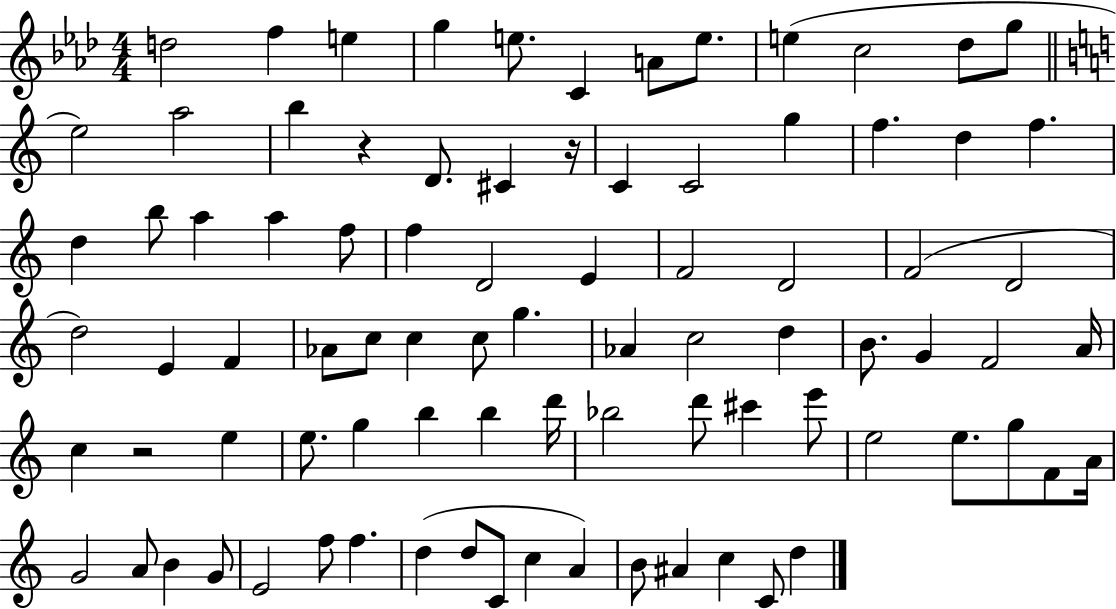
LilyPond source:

{
  \clef treble
  \numericTimeSignature
  \time 4/4
  \key aes \major
  d''2 f''4 e''4 | g''4 e''8. c'4 a'8 e''8. | e''4( c''2 des''8 g''8 | \bar "||" \break \key c \major e''2) a''2 | b''4 r4 d'8. cis'4 r16 | c'4 c'2 g''4 | f''4. d''4 f''4. | \break d''4 b''8 a''4 a''4 f''8 | f''4 d'2 e'4 | f'2 d'2 | f'2( d'2 | \break d''2) e'4 f'4 | aes'8 c''8 c''4 c''8 g''4. | aes'4 c''2 d''4 | b'8. g'4 f'2 a'16 | \break c''4 r2 e''4 | e''8. g''4 b''4 b''4 d'''16 | bes''2 d'''8 cis'''4 e'''8 | e''2 e''8. g''8 f'8 a'16 | \break g'2 a'8 b'4 g'8 | e'2 f''8 f''4. | d''4( d''8 c'8 c''4 a'4) | b'8 ais'4 c''4 c'8 d''4 | \break \bar "|."
}